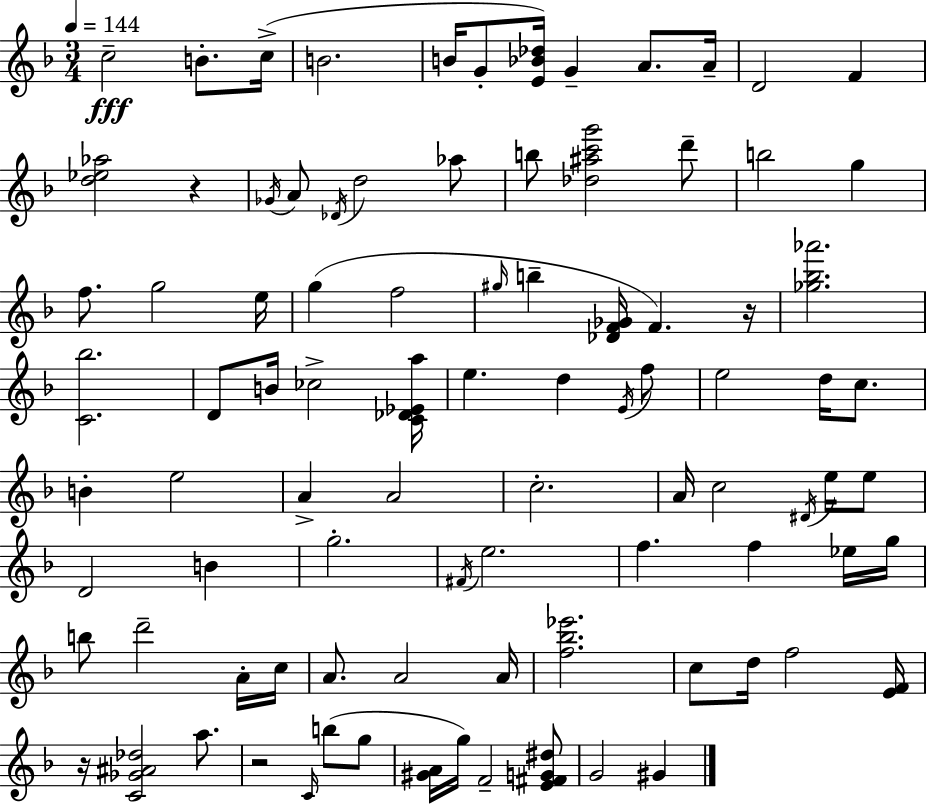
C5/h B4/e. C5/s B4/h. B4/s G4/e [E4,Bb4,Db5]/s G4/q A4/e. A4/s D4/h F4/q [D5,Eb5,Ab5]/h R/q {Gb4/s} A4/e {Db4/s} D5/h Ab5/e B5/e [Db5,A#5,C6,G6]/h D6/e B5/h G5/q F5/e. G5/h E5/s G5/q F5/h {G#5/s} B5/q [Db4,F4,Gb4]/s F4/q. R/s [Gb5,Bb5,Ab6]/h. [C4,Bb5]/h. D4/e B4/s Cb5/h [C4,Db4,Eb4,A5]/s E5/q. D5/q {E4/s} F5/e E5/h D5/s C5/e. B4/q E5/h A4/q A4/h C5/h. A4/s C5/h {D#4/s} E5/s E5/e D4/h B4/q G5/h. {F#4/s} E5/h. F5/q. F5/q Eb5/s G5/s B5/e D6/h A4/s C5/s A4/e. A4/h A4/s [F5,Bb5,Eb6]/h. C5/e D5/s F5/h [E4,F4]/s R/s [C4,Gb4,A#4,Db5]/h A5/e. R/h {C4/s} B5/e G5/e [G#4,A4]/s G5/s F4/h [E4,F#4,G4,D#5]/e G4/h G#4/q